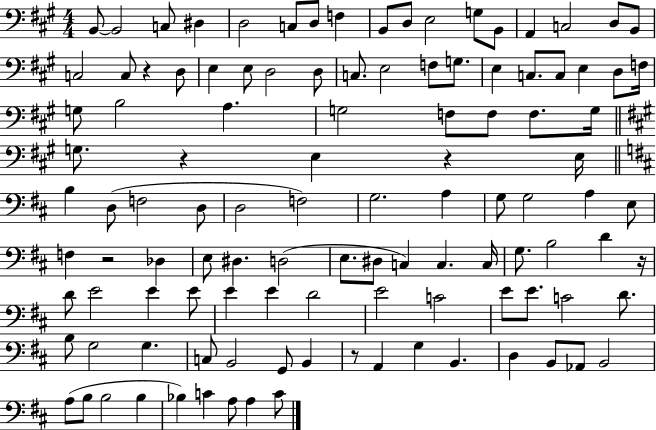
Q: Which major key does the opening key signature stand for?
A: A major